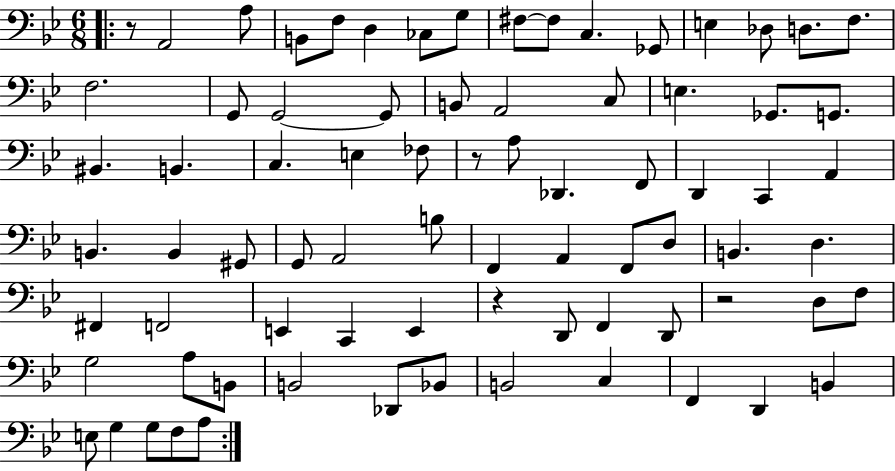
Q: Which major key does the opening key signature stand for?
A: Bb major